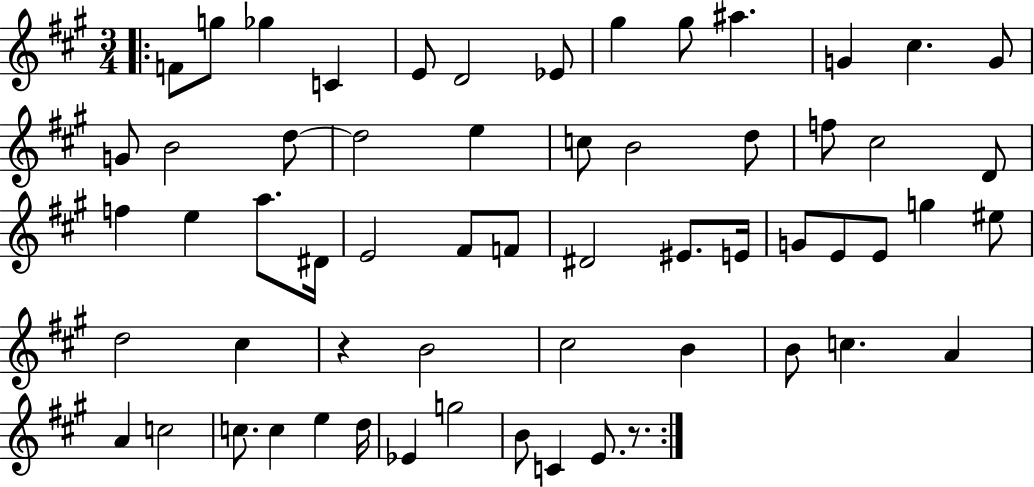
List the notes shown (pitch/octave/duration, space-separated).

F4/e G5/e Gb5/q C4/q E4/e D4/h Eb4/e G#5/q G#5/e A#5/q. G4/q C#5/q. G4/e G4/e B4/h D5/e D5/h E5/q C5/e B4/h D5/e F5/e C#5/h D4/e F5/q E5/q A5/e. D#4/s E4/h F#4/e F4/e D#4/h E#4/e. E4/s G4/e E4/e E4/e G5/q E#5/e D5/h C#5/q R/q B4/h C#5/h B4/q B4/e C5/q. A4/q A4/q C5/h C5/e. C5/q E5/q D5/s Eb4/q G5/h B4/e C4/q E4/e. R/e.